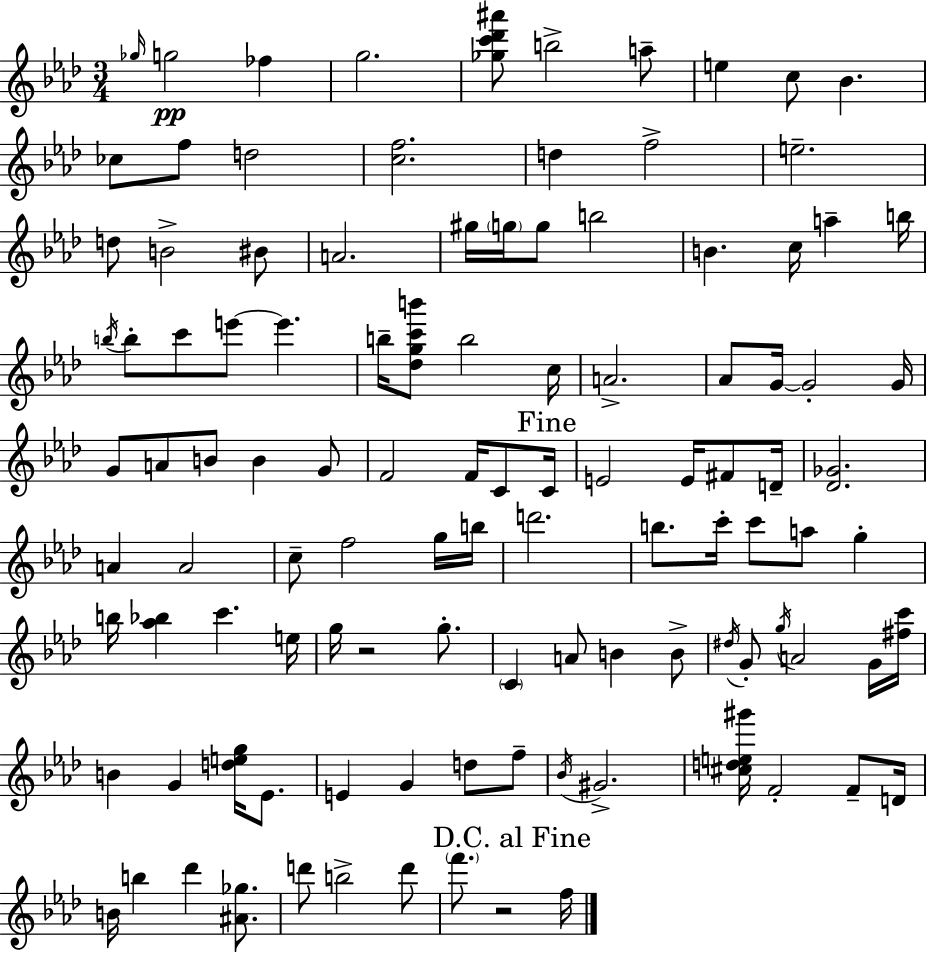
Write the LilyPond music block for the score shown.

{
  \clef treble
  \numericTimeSignature
  \time 3/4
  \key f \minor
  \grace { ges''16 }\pp g''2 fes''4 | g''2. | <ges'' c''' des''' ais'''>8 b''2-> a''8-- | e''4 c''8 bes'4. | \break ces''8 f''8 d''2 | <c'' f''>2. | d''4 f''2-> | e''2.-- | \break d''8 b'2-> bis'8 | a'2. | gis''16 \parenthesize g''16 g''8 b''2 | b'4. c''16 a''4-- b''16 | \break \acciaccatura { b''16 } b''8-. c'''8 e'''8~ e'''4. | b''16-- <des'' g'' c''' b'''>8 b''2 c''16 | a'2.-> | aes'8 g'16~ g'2-. g'16 | \break g'8 a'8 b'8 b'4 g'8 | f'2 f'16 c'8 c'16 | \once \override Score.RehearsalMark.break-visibility = #begin-of-line-invisible \once \override Score.RehearsalMark.self-alignment-X = #RIGHT \mark "Fine" e'2 e'16 fis'8 d'16-- | <des' ges'>2. | \break a'4 a'2 | c''8-- f''2 g''16 b''16 | d'''2. | b''8. c'''16-. c'''8 a''8 g''4-. | \break b''16 <aes'' bes''>4 c'''4. e''16 | g''16 r2 g''8.-. | \parenthesize c'4 a'8 b'4 b'8-> | \acciaccatura { dis''16 } g'8-. \acciaccatura { g''16 } a'2 g'16 <fis'' c'''>16 | \break b'4 g'4 <d'' e'' g''>16 ees'8. | e'4 g'4 d''8 f''8-- | \acciaccatura { bes'16 } gis'2.-> | <cis'' d'' e'' gis'''>16 f'2-. f'8-- d'16 | \break b'16 b''4 des'''4 <ais' ges''>8. | d'''8 b''2-> d'''8 | \parenthesize f'''8. r2 f''16 | \once \override Score.RehearsalMark.break-visibility = #begin-of-line-invisible \once \override Score.RehearsalMark.self-alignment-X = #RIGHT \mark "D.C. al Fine" \bar "|."
}